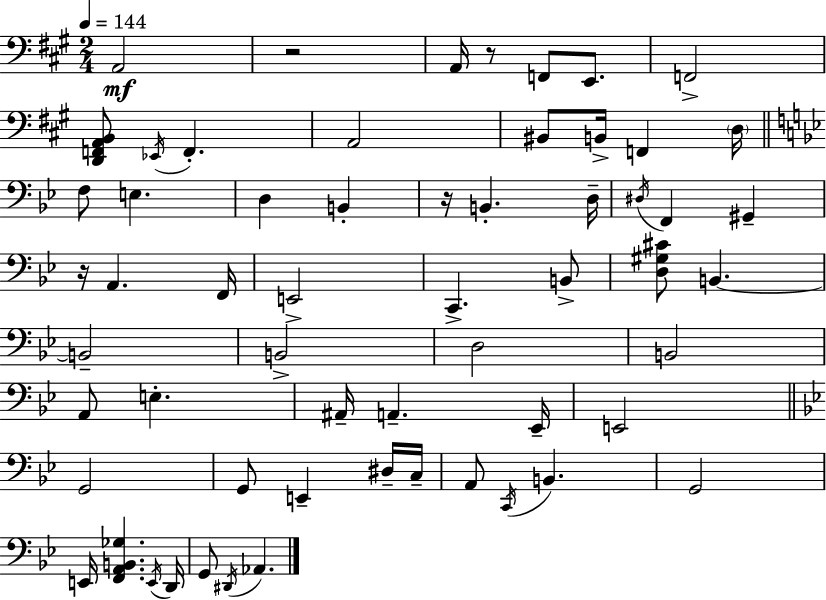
A2/h R/h A2/s R/e F2/e E2/e. F2/h [D2,F2,A2,B2]/e {Eb2/s} F2/q. A2/h B#2/e B2/s F2/q D3/s F3/e E3/q. D3/q B2/q R/s B2/q. D3/s {D#3/s} F2/q G#2/q R/s A2/q. F2/s E2/h C2/q. B2/e [D3,G#3,C#4]/e B2/q. B2/h B2/h D3/h B2/h A2/e E3/q. A#2/s A2/q. Eb2/s E2/h G2/h G2/e E2/q D#3/s C3/s A2/e {C2/s} B2/q. G2/h E2/s [F2,A2,B2,Gb3]/q. {E2/s} D2/s G2/e {D#2/s} Ab2/q.